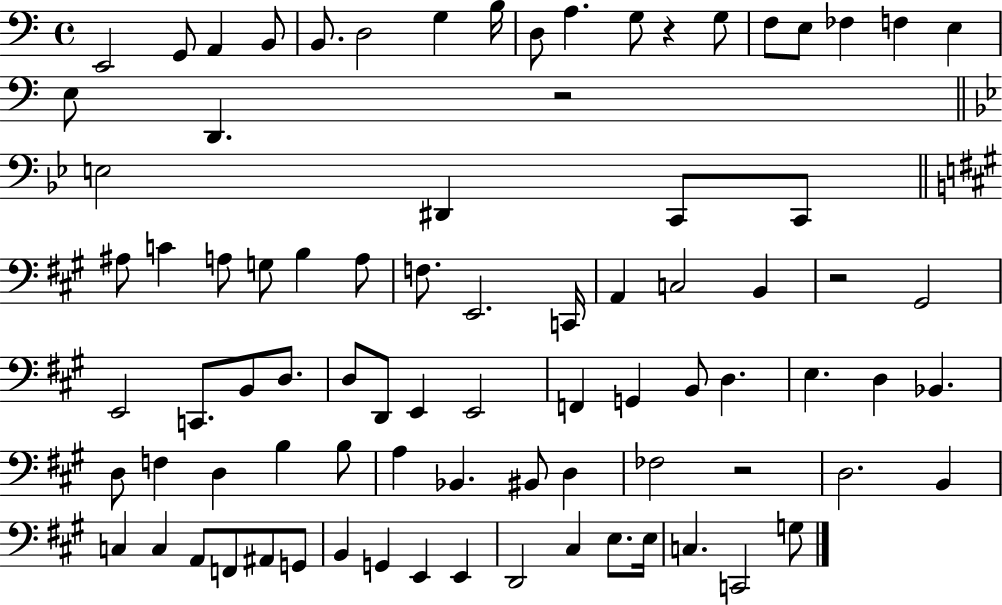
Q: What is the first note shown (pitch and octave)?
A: E2